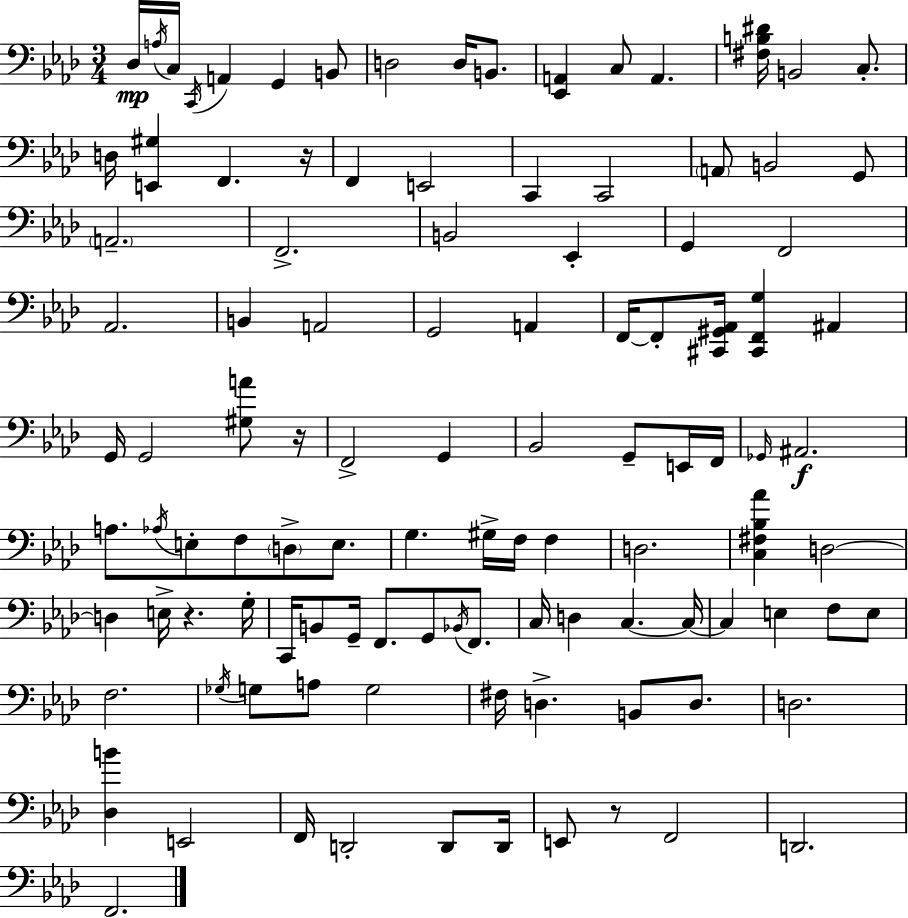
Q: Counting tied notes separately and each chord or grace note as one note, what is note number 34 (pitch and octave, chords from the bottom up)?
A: B2